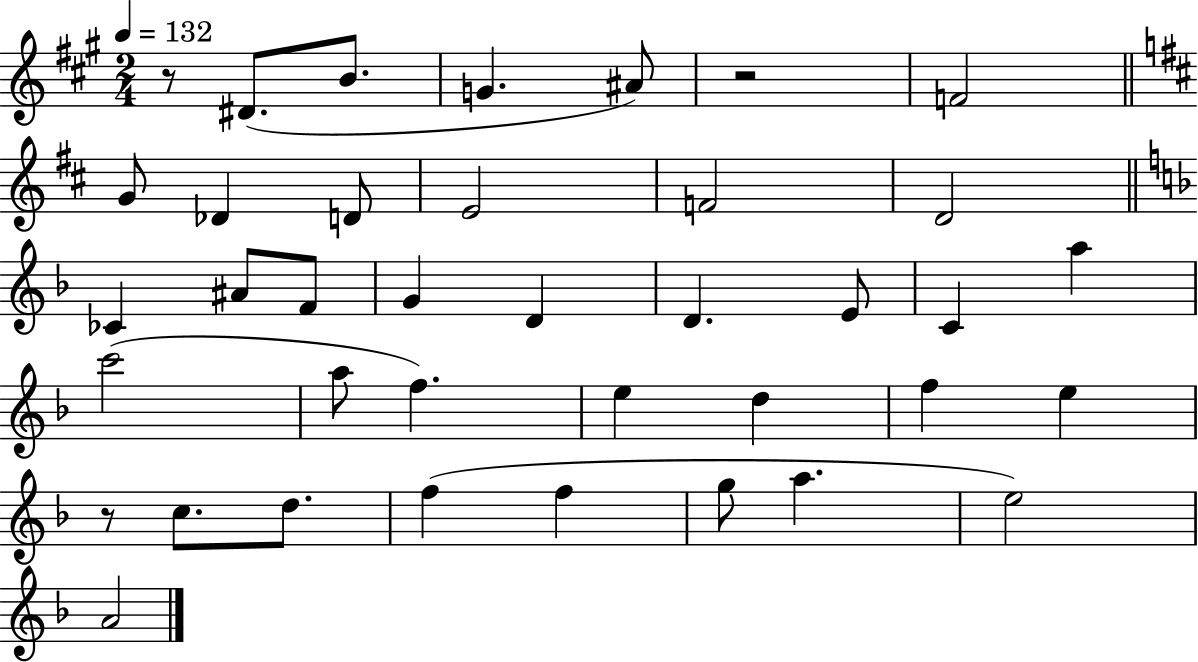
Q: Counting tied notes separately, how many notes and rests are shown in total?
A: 38